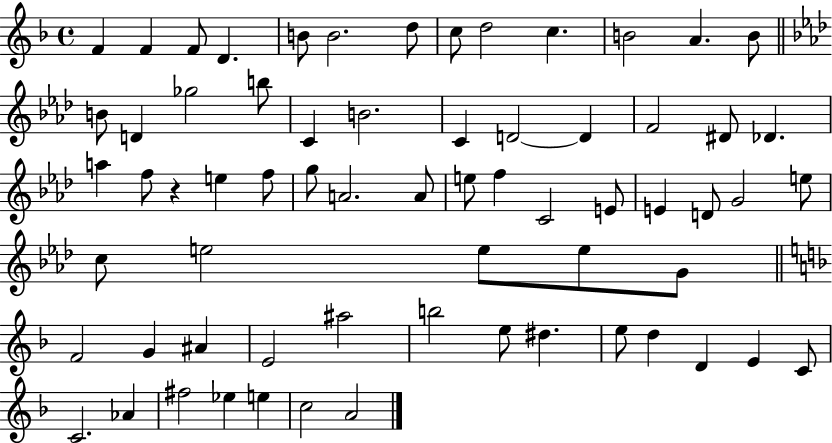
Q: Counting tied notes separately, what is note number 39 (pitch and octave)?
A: G4